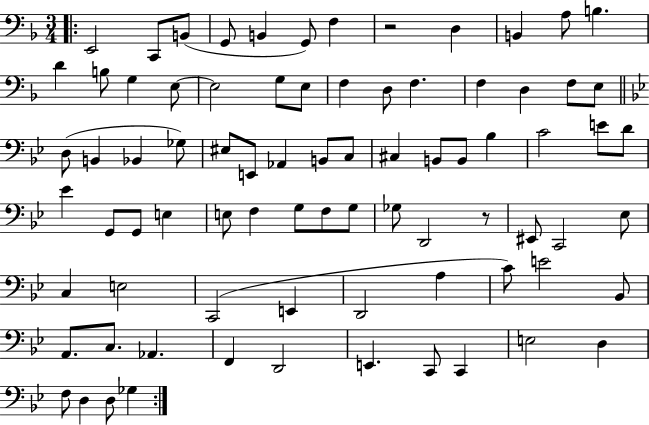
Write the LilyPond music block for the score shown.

{
  \clef bass
  \numericTimeSignature
  \time 3/4
  \key f \major
  \repeat volta 2 { \bar ".|:" e,2 c,8 b,8( | g,8 b,4 g,8) f4 | r2 d4 | b,4 a8 b4. | \break d'4 b8 g4 e8~ | e2 g8 e8 | f4 d8 f4. | f4 d4 f8 e8 | \break \bar "||" \break \key bes \major d8( b,4 bes,4 ges8) | eis8 e,8 aes,4 b,8 c8 | cis4 b,8 b,8 bes4 | c'2 e'8 d'8 | \break ees'4 g,8 g,8 e4 | e8 f4 g8 f8 g8 | ges8 d,2 r8 | eis,8 c,2 ees8 | \break c4 e2 | c,2( e,4 | d,2 a4 | c'8) e'2 bes,8 | \break a,8. c8. aes,4. | f,4 d,2 | e,4. c,8 c,4 | e2 d4 | \break f8 d4 d8 ges4 | }
}